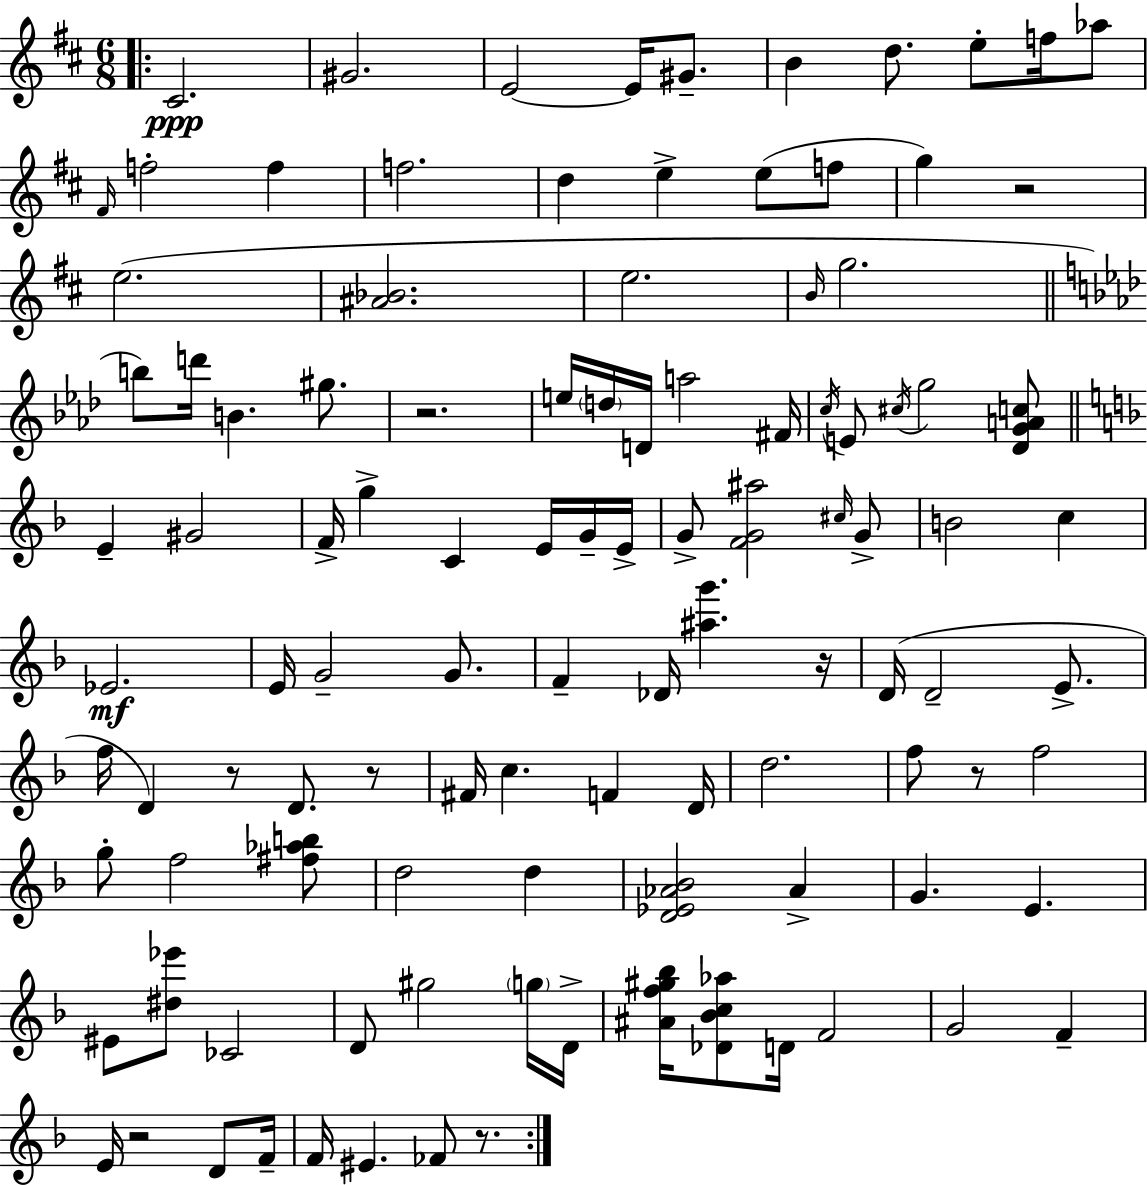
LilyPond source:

{
  \clef treble
  \numericTimeSignature
  \time 6/8
  \key d \major
  \repeat volta 2 { \bar ".|:" cis'2.\ppp | gis'2. | e'2~ e'16 gis'8.-- | b'4 d''8. e''8-. f''16 aes''8 | \break \grace { fis'16 } f''2-. f''4 | f''2. | d''4 e''4-> e''8( f''8 | g''4) r2 | \break e''2.( | <ais' bes'>2. | e''2. | \grace { b'16 } g''2. | \break \bar "||" \break \key aes \major b''8) d'''16 b'4. gis''8. | r2. | e''16 \parenthesize d''16 d'16 a''2 fis'16 | \acciaccatura { c''16 } e'8 \acciaccatura { cis''16 } g''2 <des' g' a' c''>8 | \break \bar "||" \break \key f \major e'4-- gis'2 | f'16-> g''4-> c'4 e'16 g'16-- e'16-> | g'8-> <f' g' ais''>2 \grace { cis''16 } g'8-> | b'2 c''4 | \break ees'2.\mf | e'16 g'2-- g'8. | f'4-- des'16 <ais'' g'''>4. r16 | d'16( d'2-- e'8.-> | \break f''16 d'4) r8 d'8. r8 | fis'16 c''4. f'4 d'16 | d''2. | f''8 r8 f''2 | \break g''8-. f''2 <fis'' aes'' b''>8 | d''2 d''4 | <d' ees' aes' bes'>2 aes'4-> | g'4. e'4. | \break eis'8 <dis'' ees'''>8 ces'2 | d'8 gis''2 \parenthesize g''16 d'16-> | <ais' f'' gis'' bes''>16 <des' bes' c'' aes''>8 d'16 f'2 | g'2 f'4-- | \break e'16 r2 d'8 f'16-- | f'16 eis'4. fes'8 r8. | }
}